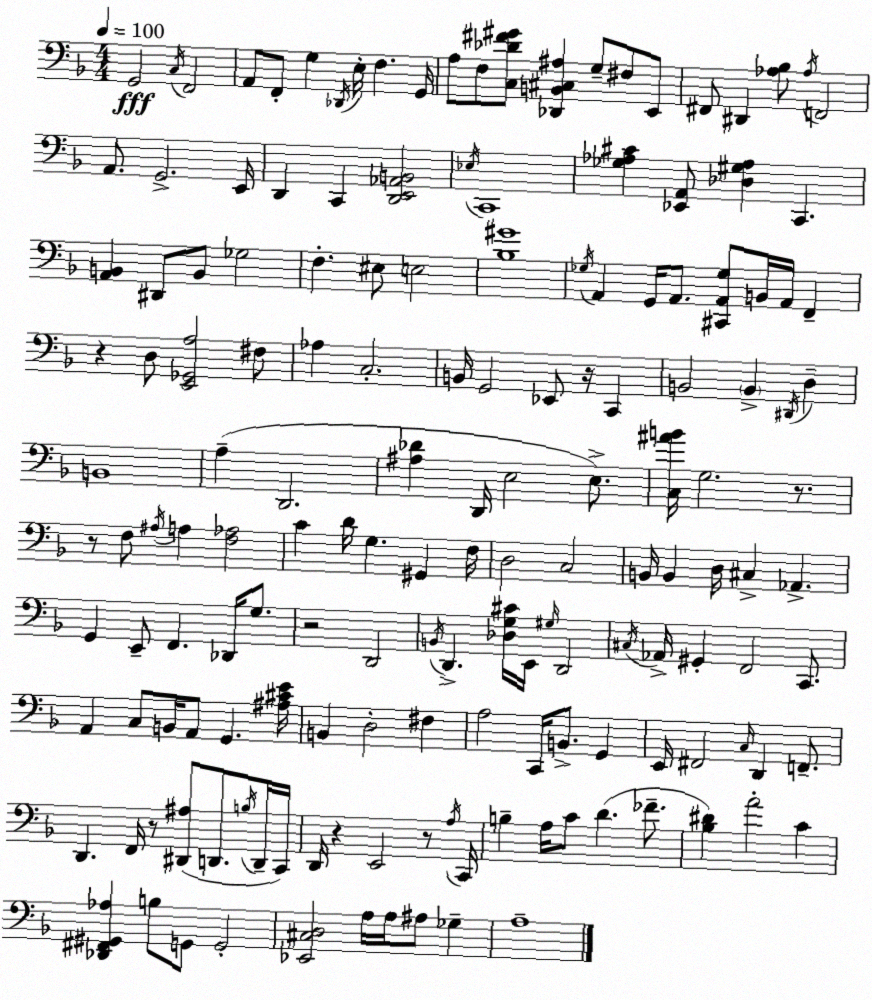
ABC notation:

X:1
T:
M:4/4
L:1/8
Q:1/4=100
K:F clef=bass
!fff!G,,4 {/C,/2} F,,4 | A,, .F,, G,2 {/_D,,/2} .E,/2 F,3 G,,/2 | A, F, [C,_D^F^G] [_D,,=B,,^C,^A,]2 !tenuto!=G, ^F, E,, | ^F,, ^D,,2 [_A,B,] {/_A,/2} =F,,4 |
A,,3/2 !accent!G,,6 E,,/2 | D,,2 C,,2 [D,,E,,_A,,=B,,]4 | {/_E,/2} C,,8 | [_G,_A,^C]2 [_E,,=A,,] [_D,^G,_A,]2 =C,,3 |
[A,,=B,,]2 ^D,, =B,, _G,4 | .F,3 ^E, =E,4 | [B,^G]8 | {/_G,/2} A,,2 =G,,/2 A,,3/2 [^C,,A,,_G,] =B,,/2 A,,/2 !tenuto!F,,2 |
z2 D, [E,,_G,,A,]4 ^F, | _A,2 .C,6 | =B,,/2 G,,4 _E,, z/2 C,,2 | =B,,4 !accent!=B,,2 {/^D,,/2} !tenuto!=D,2 |
=B,,8 | (!tenuto!A,2 D,,6 | [^A,_D]2 =D,,/2 E,4 !accent!E,3/2) | [C,^A=B]/2 G,6 z3/2 |
z F, {/^A,/2} =A,2 [F,_A,]4 | C2 D/2 G,3 ^G,,2 F,/2 | D,4 C,4 | =B,,/2 =B,,2 D,/2 !accent!^C,2 !accent!_A,,3 |
G,,2 !tenuto!E,, F,,3 _D,,/2 G,3/2 | z4 D,,4 | {/=B,,/2} !accent!D,,3 [_D,G,^C]/2 E,,/2 {^G,/2} =D,,4 | {/^C,/2} !accent!_A,,/2 .^G,,2 F,,4 =C,,3/2 |
A,,2 C, =B,,/2 A,, G,,3 [^A,^CE]/2 | =B,,2 .D,4 ^F,2 | A,4 C,,/2 !accent!=B,,3/2 G,,2 | E,,/2 ^F,,4 {C,/2} D,,2 !tenuto!=F,,3/2 |
D,,3 F,,/2 z ([^D,,^A,] =D,,3/2 {/=B,/2} !tenuto!=D,,/2 C,,/2) | D,,/2 z2 E,,4 z {/A,/2} C,,/2 | !tenuto!=B,2 A,/2 C (D3 !tenuto!_F3/2 | [B,^D]2) .A4 C2 |
[_D,,^F,,^G,,_A,]2 =B, =G,, .=G,,4 | [_E,,^C,D,]4 A,/2 A,/2 ^A, !tenuto!_G,2 | !tenuto!A,8 |]